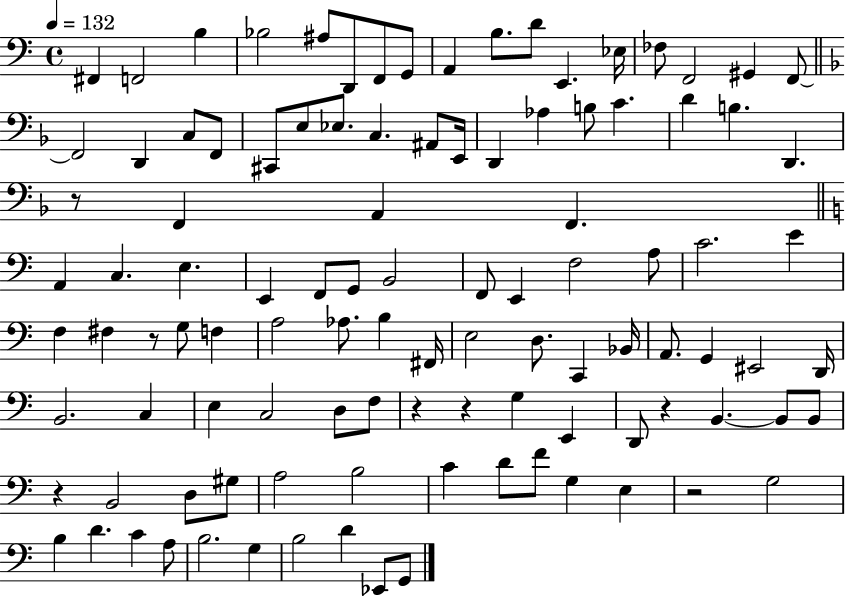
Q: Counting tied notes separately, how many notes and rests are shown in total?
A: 106